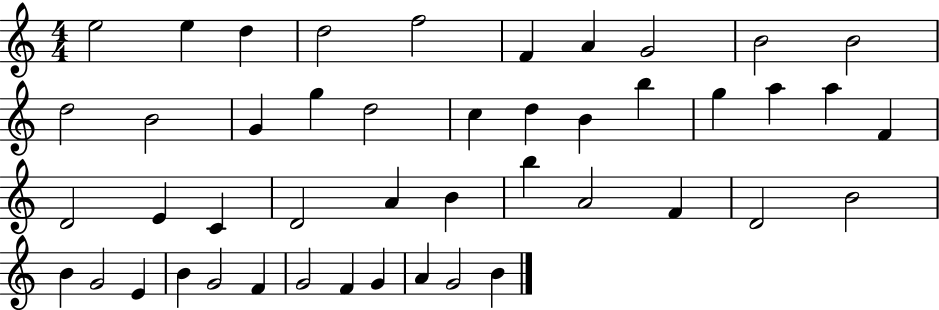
{
  \clef treble
  \numericTimeSignature
  \time 4/4
  \key c \major
  e''2 e''4 d''4 | d''2 f''2 | f'4 a'4 g'2 | b'2 b'2 | \break d''2 b'2 | g'4 g''4 d''2 | c''4 d''4 b'4 b''4 | g''4 a''4 a''4 f'4 | \break d'2 e'4 c'4 | d'2 a'4 b'4 | b''4 a'2 f'4 | d'2 b'2 | \break b'4 g'2 e'4 | b'4 g'2 f'4 | g'2 f'4 g'4 | a'4 g'2 b'4 | \break \bar "|."
}